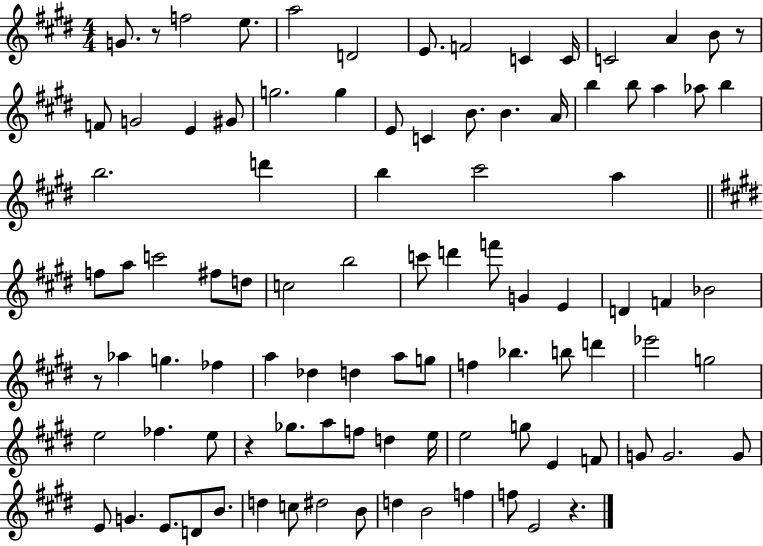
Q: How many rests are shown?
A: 5